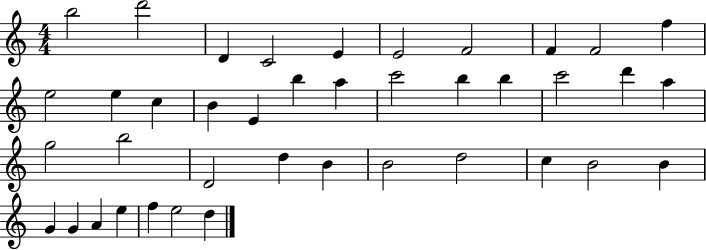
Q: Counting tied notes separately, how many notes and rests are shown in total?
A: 40